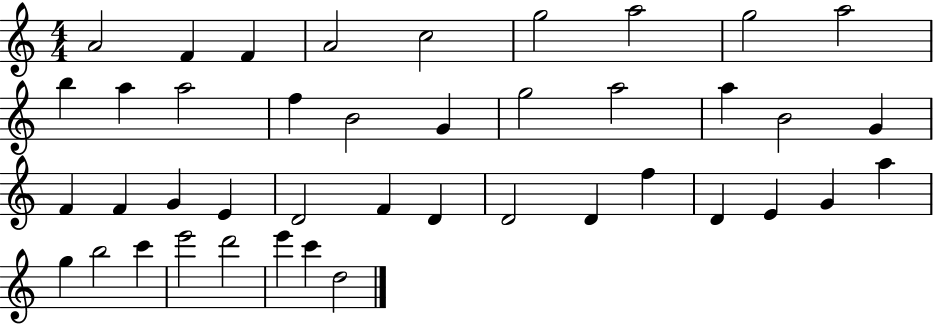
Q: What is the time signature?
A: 4/4